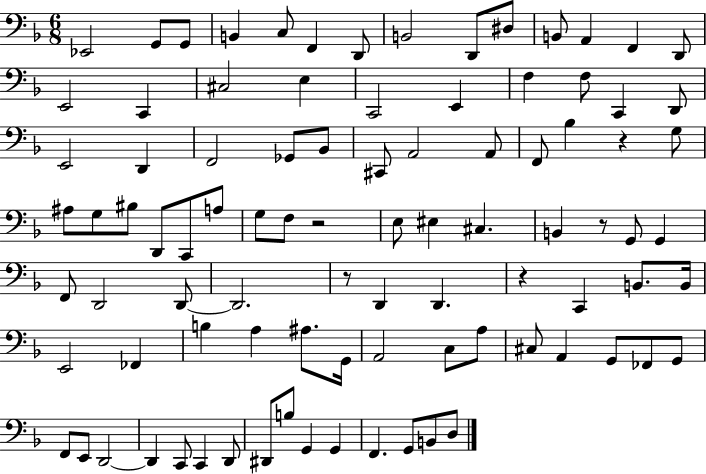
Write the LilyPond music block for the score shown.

{
  \clef bass
  \numericTimeSignature
  \time 6/8
  \key f \major
  ees,2 g,8 g,8 | b,4 c8 f,4 d,8 | b,2 d,8 dis8 | b,8 a,4 f,4 d,8 | \break e,2 c,4 | cis2 e4 | c,2 e,4 | f4 f8 c,4 d,8 | \break e,2 d,4 | f,2 ges,8 bes,8 | cis,8 a,2 a,8 | f,8 bes4 r4 g8 | \break ais8 g8 bis8 d,8 c,8 a8 | g8 f8 r2 | e8 eis4 cis4. | b,4 r8 g,8 g,4 | \break f,8 d,2 d,8~ | d,2. | r8 d,4 d,4. | r4 c,4 b,8. b,16 | \break e,2 fes,4 | b4 a4 ais8. g,16 | a,2 c8 a8 | cis8 a,4 g,8 fes,8 g,8 | \break f,8 e,8 d,2~ | d,4 c,8 c,4 d,8 | dis,8 b8 g,4 g,4 | f,4. g,8 b,8 d8 | \break \bar "|."
}